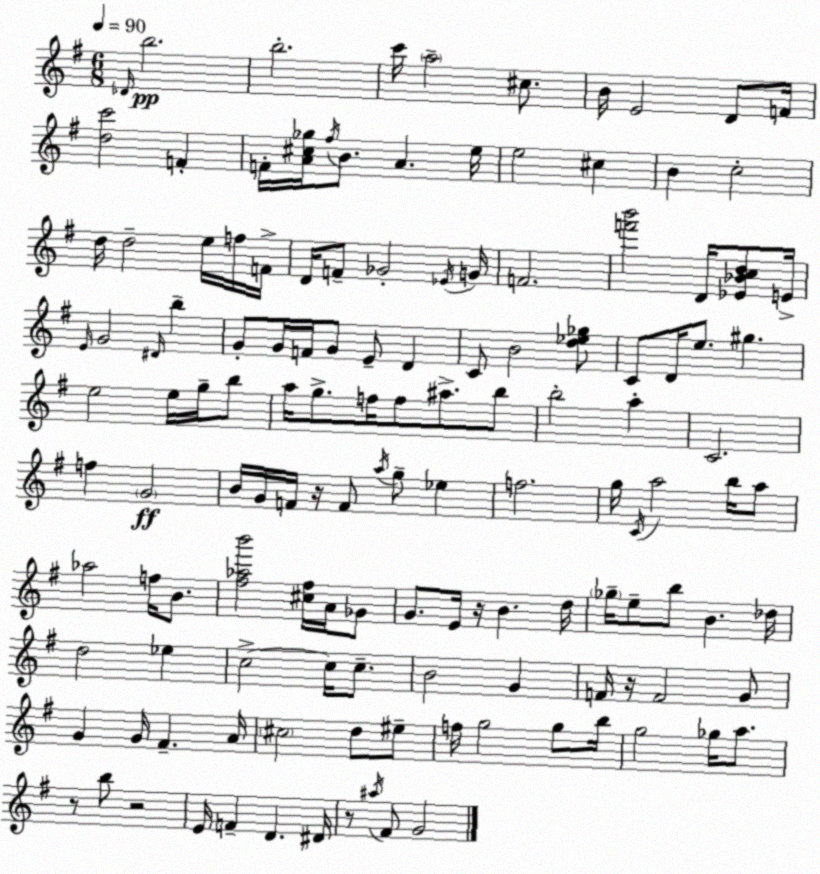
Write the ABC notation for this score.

X:1
T:
M:6/8
L:1/8
Q:1/4=90
K:G
{_D/2} !pp!b6 | .b6 | c'/2 !tenuto!a4 ^c3/2 | B/2 E4 D =F/2 |
[dc']4 .=F2 | .=F/2 [A^c_g]/2 {/^f/2} B3/2 A3 e/2 | e4 ^c2 | B2 .c4 |
d/2 !tenuto!d4 e/2 =f/2 !accent!=F/2 | D/2 !tenuto!=F ._G4 {/_E/2} =G/2 | =F6 | [=f'b']4 D/2 [_E_Bcd] !accent!=E/2 |
{E/2} G4 {^D/2} !tenuto!b2 | .G G/2 =F/2 G !tenuto!E D2 | C B4 [d_e_g] | C D/2 e3/2 ^g3 |
e4 e/2 !tenuto!g/2 b | a/2 !accent!g3/2 =f/2 =f !accent!^a3/2 b | .b4 .a2 | C6 |
=f2 !ff!G4 | B/2 G/2 =F/2 z/2 =F {/a/2} !tenuto!g _e2 | =f6 | g/2 {/C/2} a4 b/2 a |
_a4 =f/2 B3/2 | [f_ab']4 [^cf]/2 =A/2 _G | G3/2 E/2 z/2 B3 d/2 | !tenuto!_g/2 !tenuto!e b B3 _d/2 |
d4 _e2 | !accent!c4- c/2 !tenuto!c3/2 | B4 G2 | =F/2 z/2 =F4 G |
G2 G/2 !tenuto!F3 A/2 | ^c4 d !tenuto!^e | =f/2 g4 g b/2 | g4 _g/2 a3/2 |
z b z4 | E/2 !tenuto!=F2 D3 ^D/2 | z {/^a/2} F G4 |]